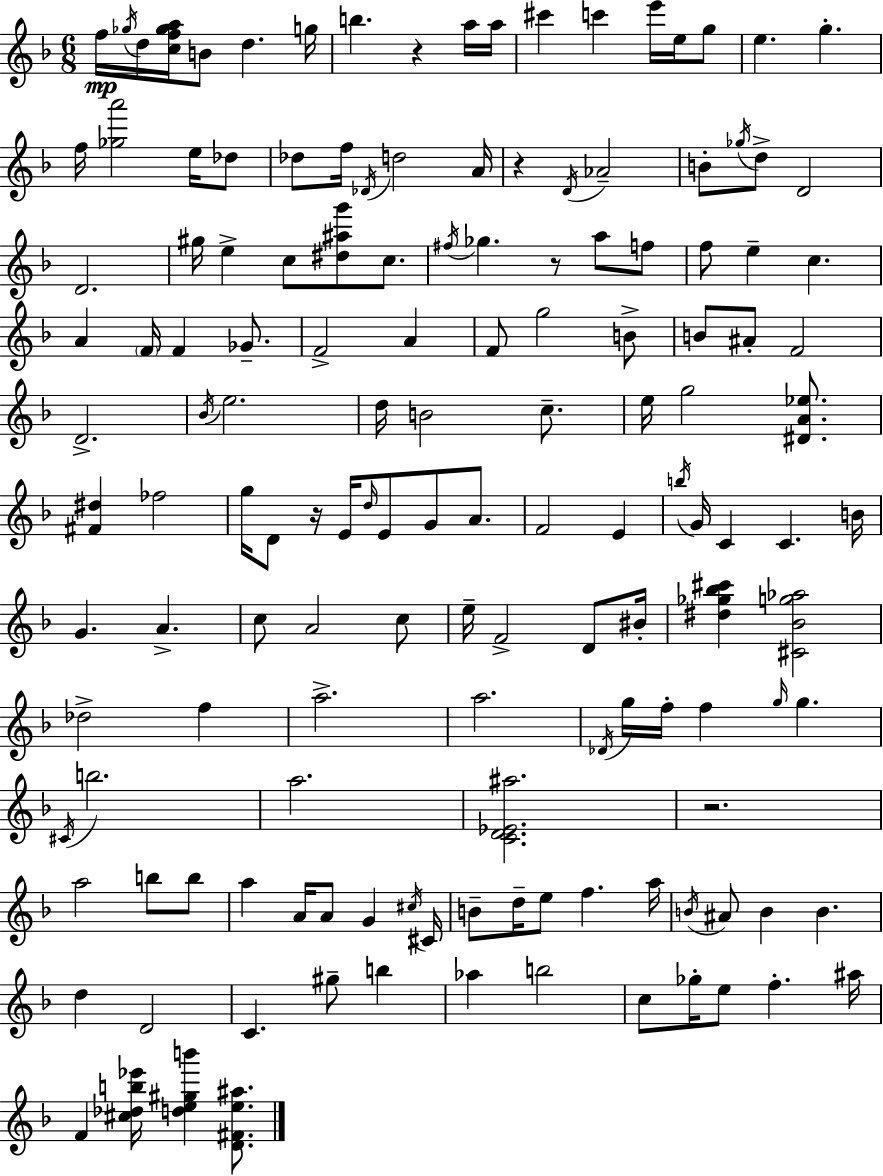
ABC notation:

X:1
T:
M:6/8
L:1/8
K:F
!mp!f/2 {/_g/2} d/2 [cf_ga]/2 =B d3 =g/2 | =b3 z2 a/2 a/2 | ^c'2 =c'2 e'/2 e/2 g | e3 .g3 |
f/2 [_ga']4 e/2 _d | _d f/2 {/_D/2} =d4 A/2 | z2 {/D/2} !tenuto!_A4 | .=B {/_g/2} !accent!d D4 |
D6 | ^g/2 !accent!e2 c [^d^a=g'] c3/2 | {/^f/2} _g3 z a =f | f !tenuto!e2 c3 |
A2 F/2 F2 !tenuto!_G3/2 | !accent!F4 A2 | F g4 !accent!=B | =B .^A F4 |
!accent!D6 | {/B/2} e6 | d/2 =B4 !tenuto!c3/2 | e/2 g4 [^DA_e]3/2 |
[^F^d]2 _f4 | g/2 D z/2 E/2 {d/2} E G A3/2 | F4 E2 | {/=b/2} G/2 C2 C3 =B/2 |
G3 !accent!A3 | c A4 c | !tenuto!e/2 !accent!F4 D .^B/2 | [^d_gb^c']2 [^CB=g_a]4 |
!accent!_d4 f2 | !accent!a6 | a6 | {/_D/2} g/2 .f/2 f2 {g/2} g3 |
{/^C/2} =b6 | a6 | [CD_E^a]6 | z6 |
a4 =b =b | a2 A/2 A G2 {/^c/2} ^C/2 | !tenuto!=B !tenuto!d/2 e f3 a/2 | {/=B/2} ^A =B2 =B3 |
d2 D4 | C3 !tenuto!^g =b2 | _a2 =b4 | c ._g/2 e .f3 ^a/2 |
F2 [^c_d=b_e']/2 [=d=e^g=b']2 [=D^F=e^a]3/2 |]